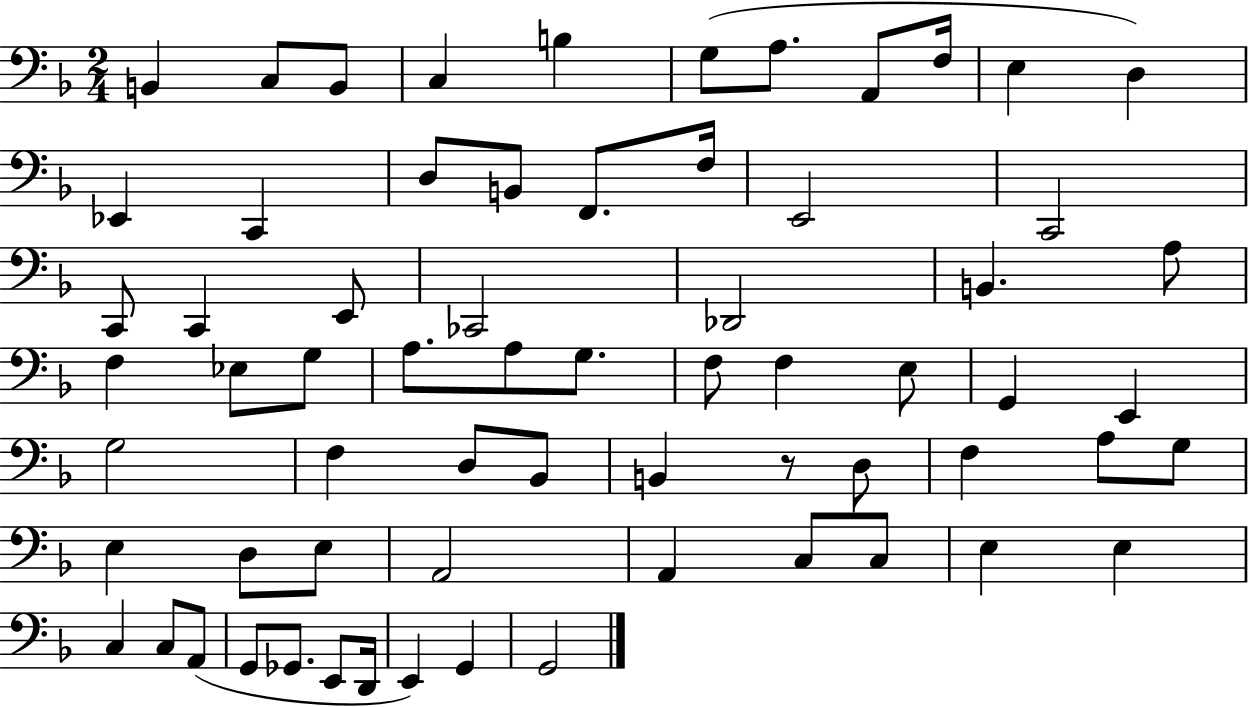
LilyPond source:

{
  \clef bass
  \numericTimeSignature
  \time 2/4
  \key f \major
  b,4 c8 b,8 | c4 b4 | g8( a8. a,8 f16 | e4 d4) | \break ees,4 c,4 | d8 b,8 f,8. f16 | e,2 | c,2 | \break c,8 c,4 e,8 | ces,2 | des,2 | b,4. a8 | \break f4 ees8 g8 | a8. a8 g8. | f8 f4 e8 | g,4 e,4 | \break g2 | f4 d8 bes,8 | b,4 r8 d8 | f4 a8 g8 | \break e4 d8 e8 | a,2 | a,4 c8 c8 | e4 e4 | \break c4 c8 a,8( | g,8 ges,8. e,8 d,16 | e,4) g,4 | g,2 | \break \bar "|."
}